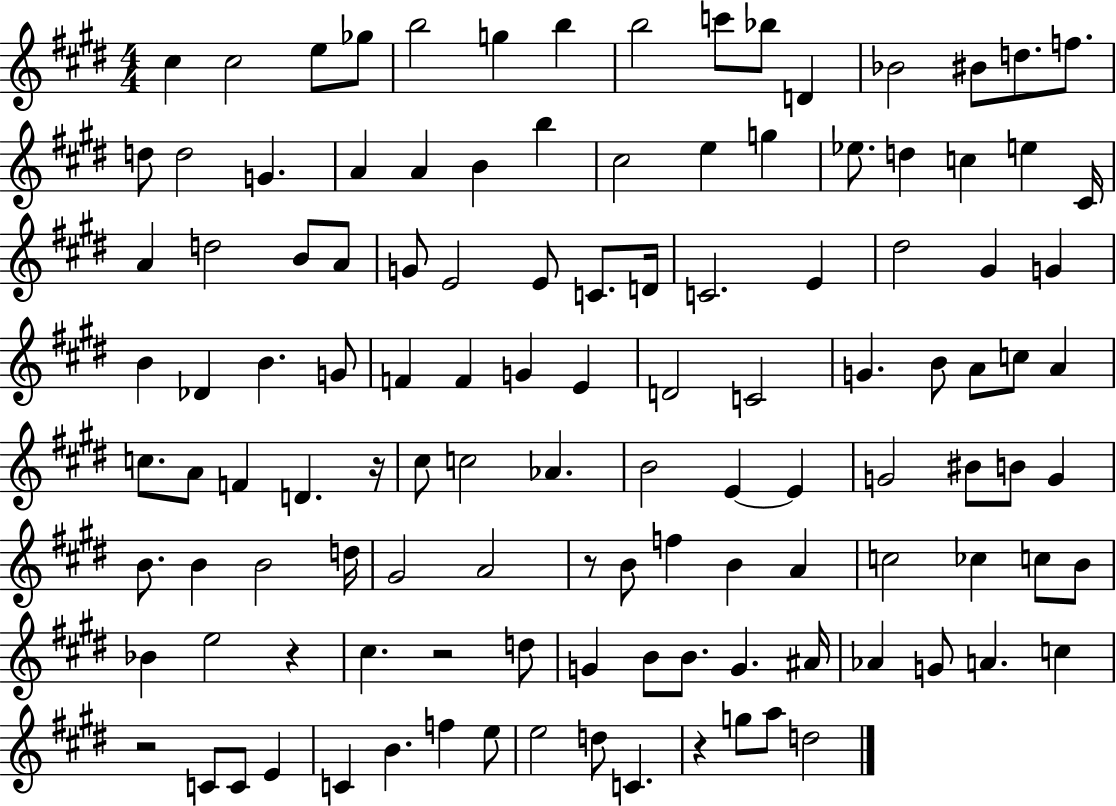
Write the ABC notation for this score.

X:1
T:
M:4/4
L:1/8
K:E
c2 c4 e _g | b4 =g2 b2 | b4 =c' _b =D2 | _B4 ^B =d3/2 =f3/2 |
=d =d4 =G3 | A2 A2 B2 b2 | c4 e2 =g2 | _e3/2 =d2 =c2 =e2 ^C/2 |
A2 =d4 B A | =G E4 E =C3/2 =D/2 | =C6 E2 | d4 G2 =G2 |
B2 _D2 B3 =G | =F2 =F2 =G2 E2 | =D4 =C4 | =G3 B A =c A2 |
=c3/2 A =F2 =D3 z/2 | c =c4 _A3 | B4 E2- E2 | =G4 ^B =B =G2 |
B3/2 B2 B4 =d/2 | G4 A4 | z B =f2 B2 A2 | =c4 _c2 =c B |
_B2 e4 z2 | c3 z4 =d | =G2 B B3/2 =G3 ^A/2 | _A2 =G =A3 =c2 |
z4 =C =C E2 | =C2 B3 =f2 e | e4 =d =C3 | z2 =g a =d4 |]